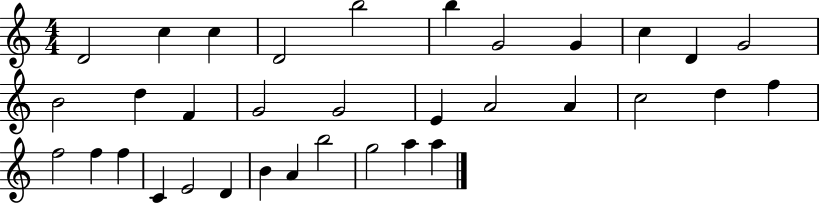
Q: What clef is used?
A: treble